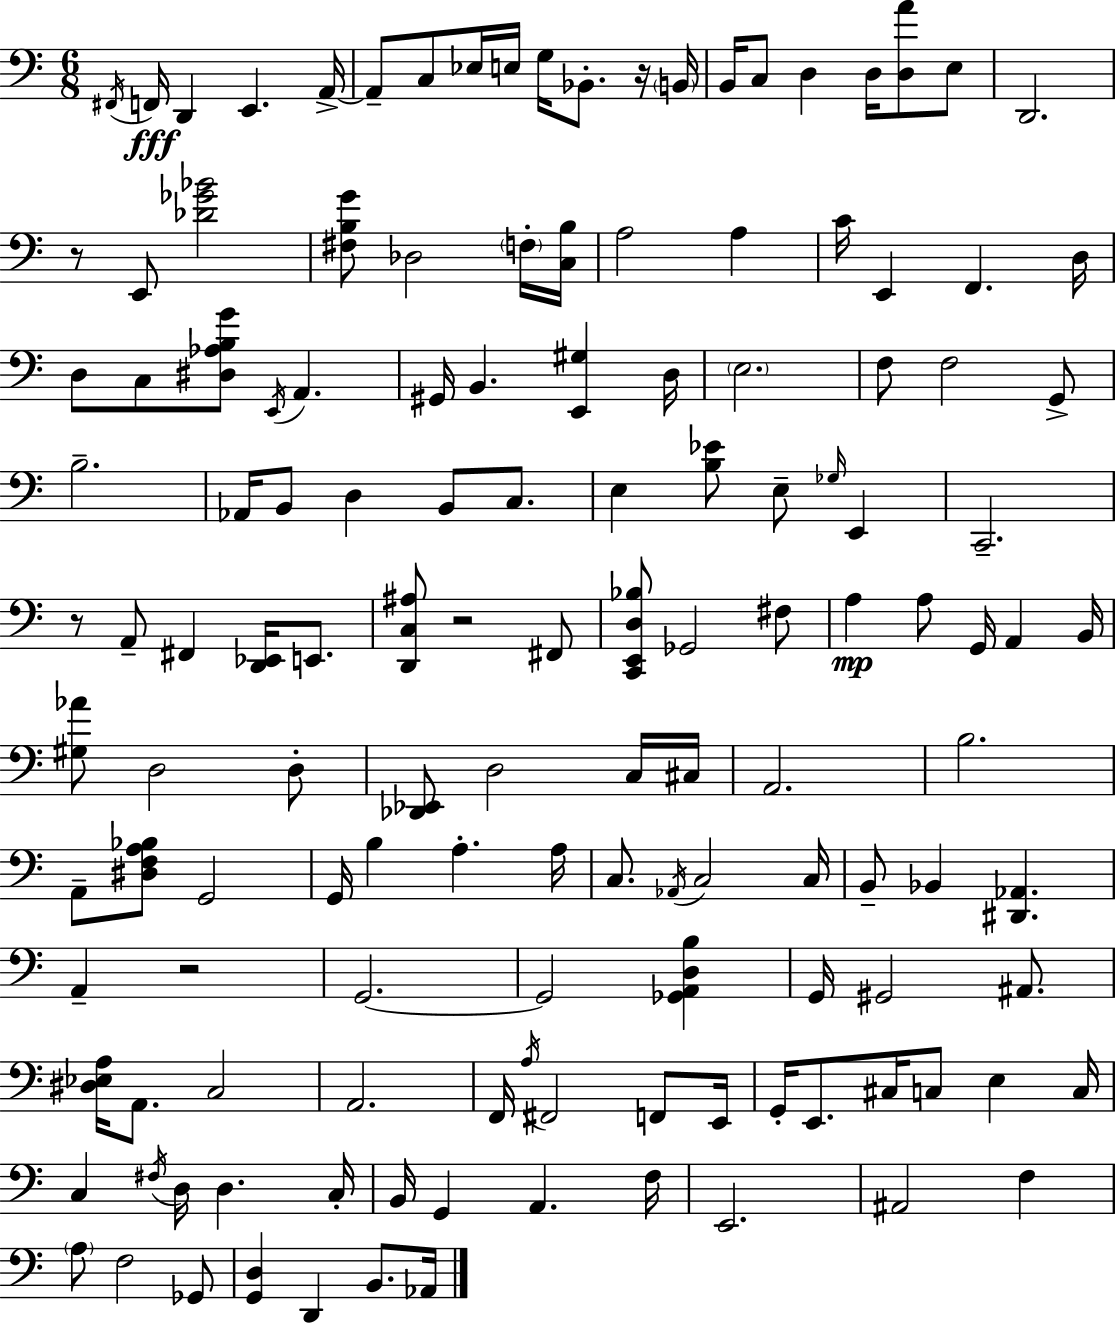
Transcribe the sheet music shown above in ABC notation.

X:1
T:
M:6/8
L:1/8
K:C clef=bass
{/^F,,/2} !fff!=F,,/2 D,,2 E,,3 !accent!A,,/2- | !tenuto!A,, C, _E,/2 =E,/2 G,/2 ._B,,3/2 z/2 =B,,/2 | B,,/2 C, D,2 D,/2 [D,A] E, | D,,6 |
z E,, [_D_G_B]4 | [^F,B,G] _D,4 .=F,/2 [C,B,]/2 | A,4 A,2 | C/2 E,,2 F,,3 D,/2 |
D, C, [^D,_A,B,G] {/E,,/2} =A,,3 | ^G,,/2 B,,3 [E,,^G,]2 D,/2 | E,6 | F, F,4 !accent!G,, |
!tenuto!B,6 | _A,,/2 B,, D,2 B,, C,3/2 | E,2 [B,_E] !tenuto!=E, {_G,/2} =E,,2 | !tenuto!C,,6 |
z !tenuto!A,, ^F,,2 [D,,_E,,]/2 =E,,3/2 | [D,,C,^A,] z4 ^F,, | [C,,E,,D,_B,] _G,,4 ^F, | !mp!A,2 A, G,,/2 A,,2 B,,/2 |
[^G,_A] D,4 .D, | [_D,,_E,,] =D,4 C,/2 ^C,/2 | A,,6 | B,6 |
!tenuto!A,, [^D,F,A,_B,] G,,4 | G,,/2 B,2 .A,3 A,/2 | C,3/2 {/_A,,/2} C,4 C,/2 | !tenuto!B,, _B,,2 [^D,,_A,,]3 |
!tenuto!A,,2 z4 | G,,6- | G,,4 [_G,,A,,D,B,]2 | G,,/2 ^G,,4 ^A,,3/2 |
[^D,_E,A,]/2 A,,3/2 C,4 | A,,6 | F,,/2 {/A,/2} ^F,,4 =F,, E,,/2 | .G,,/2 E,,3/2 ^C,/2 =C, E,2 =C,/2 |
C,2 {/^F,/2} D,/2 D,3 .C,/2 | B,,/2 G,,2 A,,3 F,/2 | E,,6 | ^A,,4 F,2 |
A, F,4 _G,, | [G,,D,]2 D,,2 B,,3/2 _A,,/2 |]